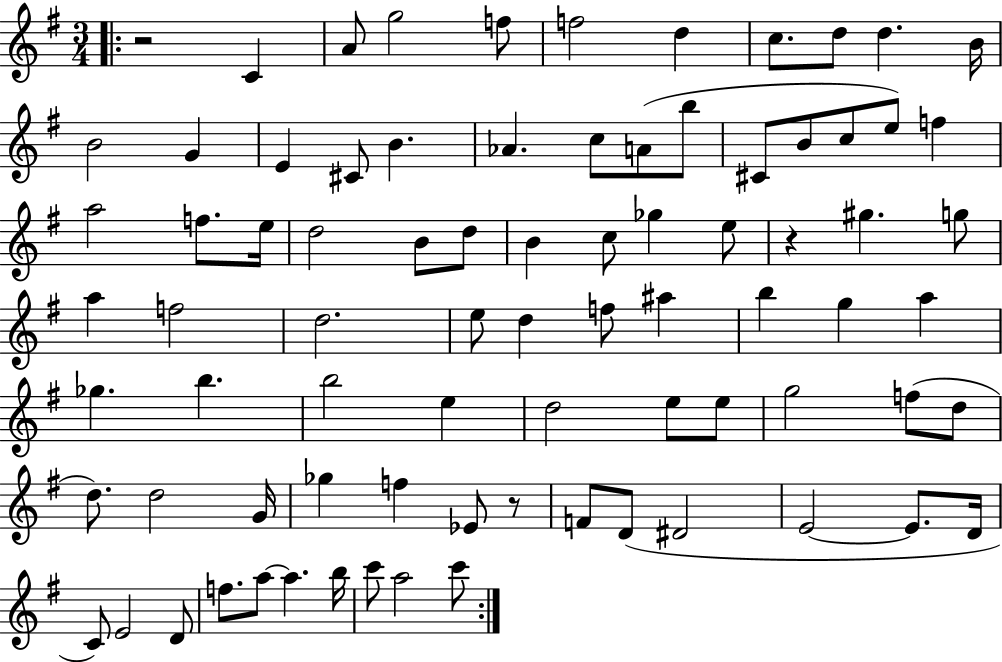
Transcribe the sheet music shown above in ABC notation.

X:1
T:
M:3/4
L:1/8
K:G
|: z4 C2 | A g4 =f | =f4 d2 | c3/2 d d3 B/2 |
B4 G2 | E2 ^C B3 | _A3 c (=A b | ^C B =c e) =f2 |
a4 =f3/2 e/2 | d4 B d | B2 c _g2 e | z2 ^g3 =g |
a2 =f4 | d6 | e d2 =f ^a2 | b2 g2 a2 |
_g3 b3 | b4 e2 | d4 e e | g4 (=f d |
d3/2) d4 G/2 | _g2 =f2 _E z | =F (D ^D4 | E4- E3/2 D/2 |
C) E4 D | =f3/2 a- a3 b/2 | c' a4 c' :|